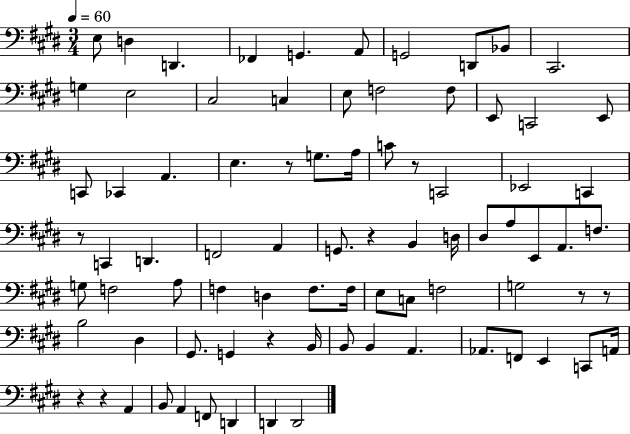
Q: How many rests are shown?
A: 9